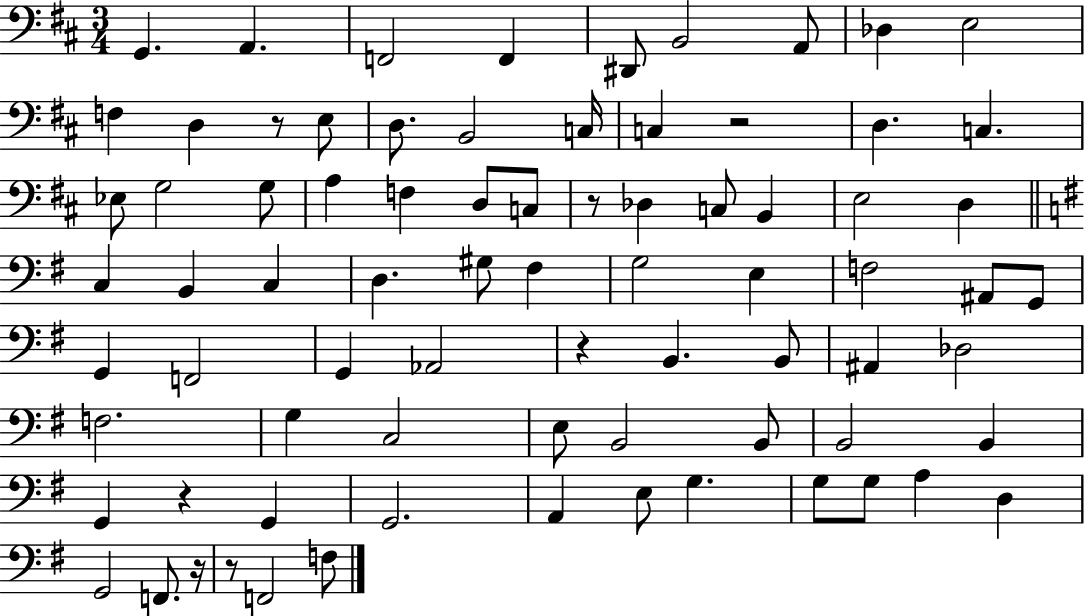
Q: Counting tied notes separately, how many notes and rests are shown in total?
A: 78